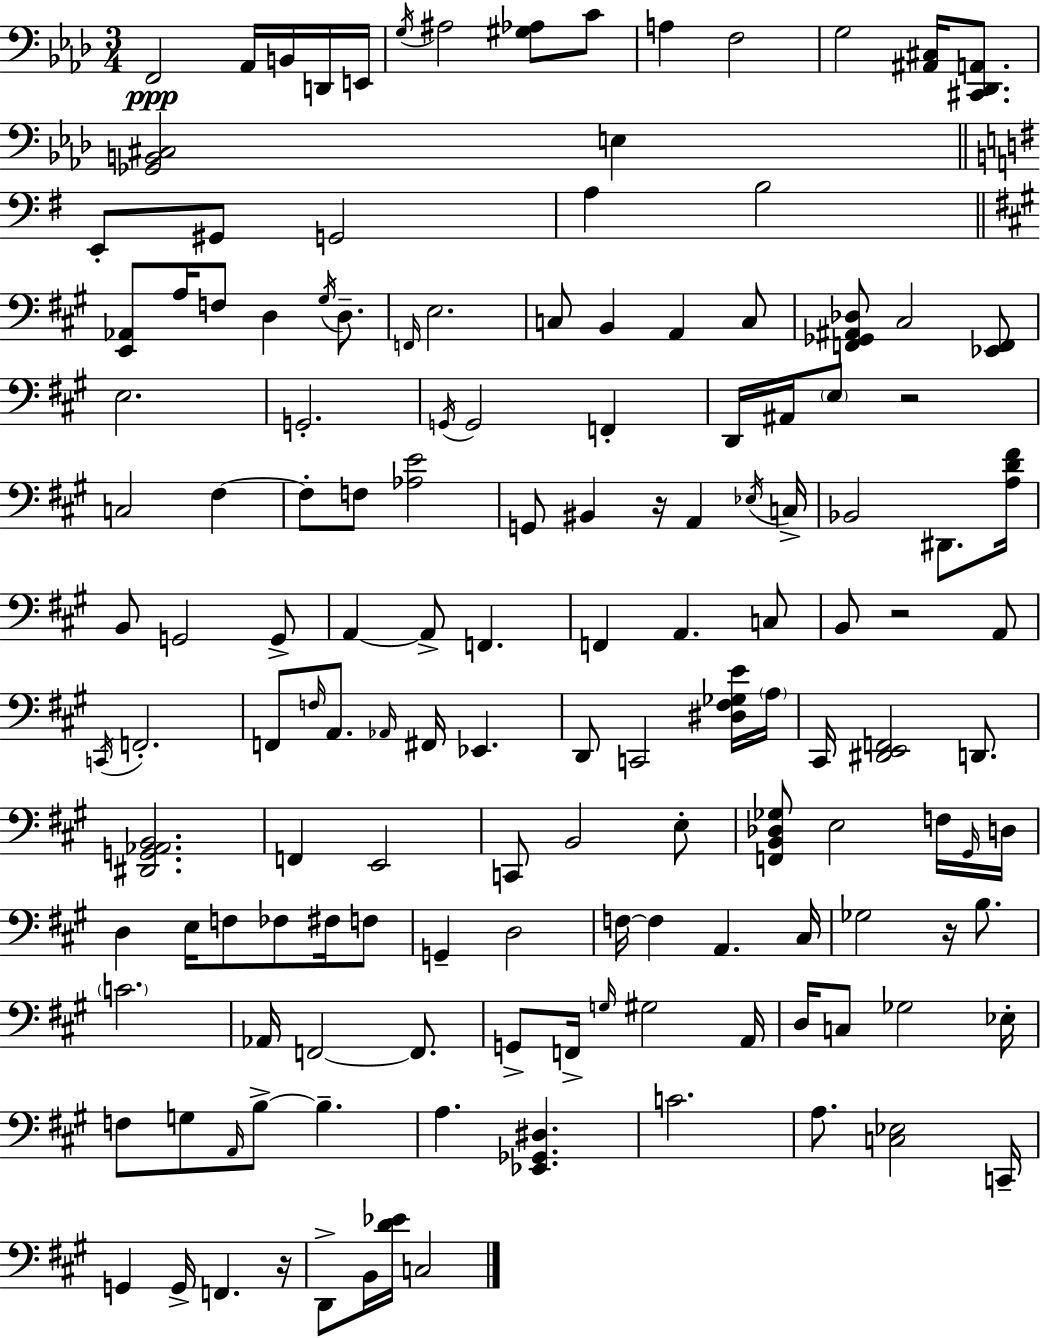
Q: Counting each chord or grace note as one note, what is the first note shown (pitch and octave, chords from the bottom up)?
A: F2